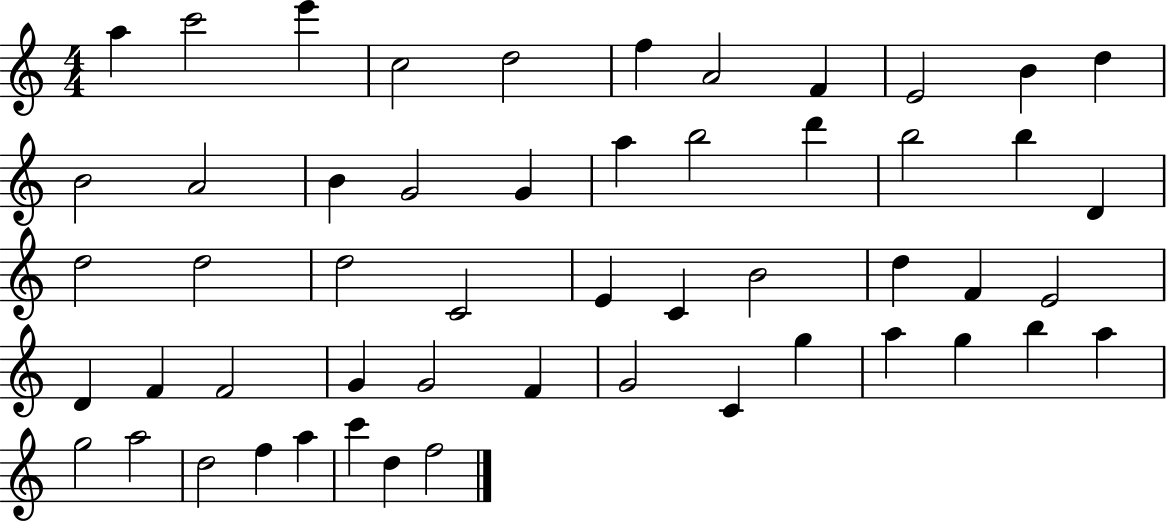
{
  \clef treble
  \numericTimeSignature
  \time 4/4
  \key c \major
  a''4 c'''2 e'''4 | c''2 d''2 | f''4 a'2 f'4 | e'2 b'4 d''4 | \break b'2 a'2 | b'4 g'2 g'4 | a''4 b''2 d'''4 | b''2 b''4 d'4 | \break d''2 d''2 | d''2 c'2 | e'4 c'4 b'2 | d''4 f'4 e'2 | \break d'4 f'4 f'2 | g'4 g'2 f'4 | g'2 c'4 g''4 | a''4 g''4 b''4 a''4 | \break g''2 a''2 | d''2 f''4 a''4 | c'''4 d''4 f''2 | \bar "|."
}